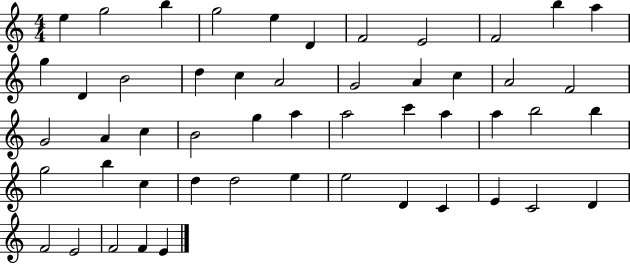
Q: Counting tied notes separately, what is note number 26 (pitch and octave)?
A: B4